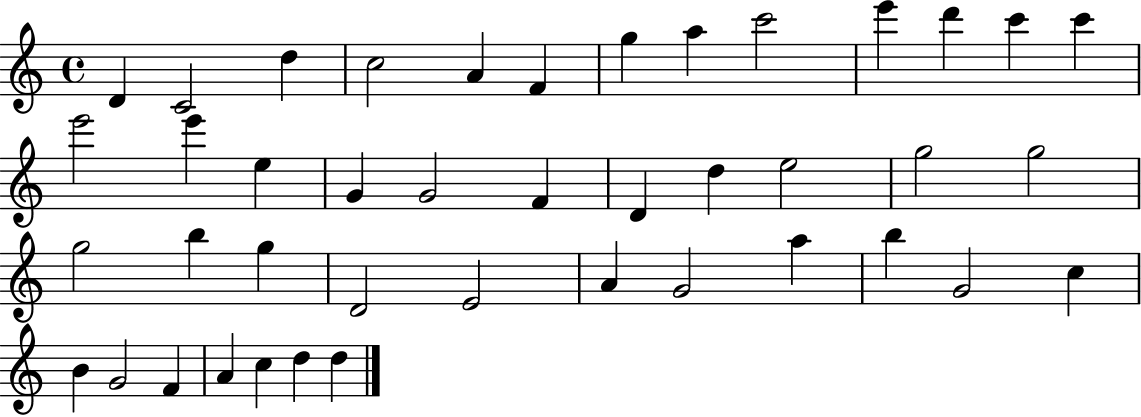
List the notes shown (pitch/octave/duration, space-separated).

D4/q C4/h D5/q C5/h A4/q F4/q G5/q A5/q C6/h E6/q D6/q C6/q C6/q E6/h E6/q E5/q G4/q G4/h F4/q D4/q D5/q E5/h G5/h G5/h G5/h B5/q G5/q D4/h E4/h A4/q G4/h A5/q B5/q G4/h C5/q B4/q G4/h F4/q A4/q C5/q D5/q D5/q